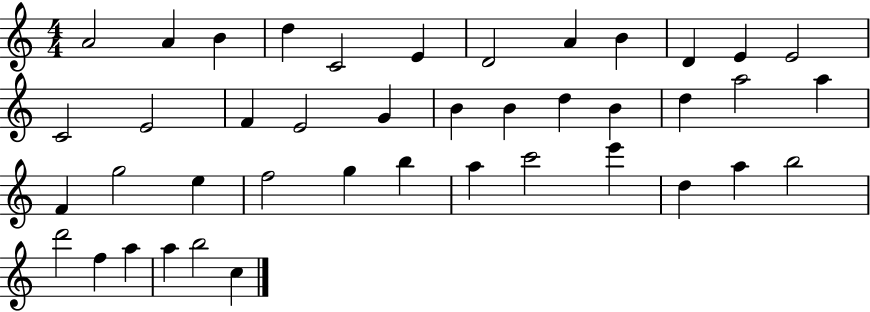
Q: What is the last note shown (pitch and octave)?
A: C5